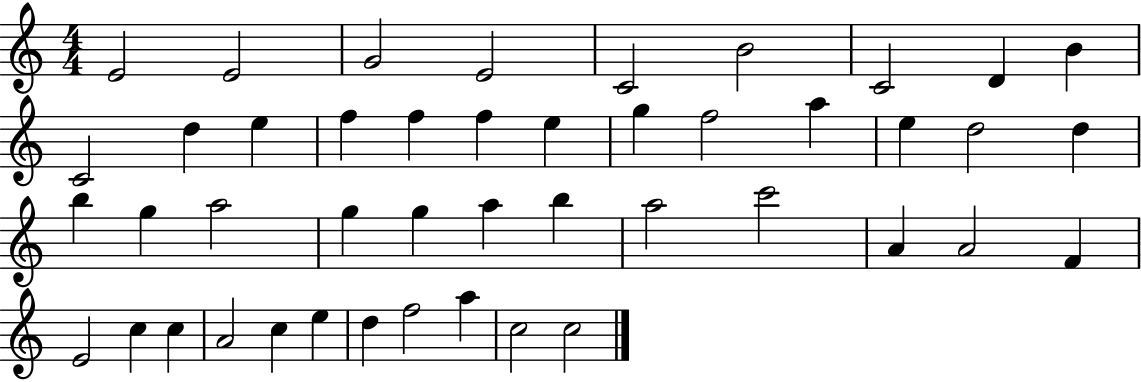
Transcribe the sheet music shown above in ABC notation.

X:1
T:
M:4/4
L:1/8
K:C
E4 E4 | G4 E4 | C4 B4 | C4 D2 B2 |
C4 d2 e2 | f2 f2 f2 e2 | g2 f4 a2 | e2 d4 d2 |
b2 g2 a4 | g2 g2 a2 b2 | a4 c'4 | A2 A4 F2 |
E4 c2 c2 | A4 c2 e2 | d2 f4 a2 | c4 c4 |]